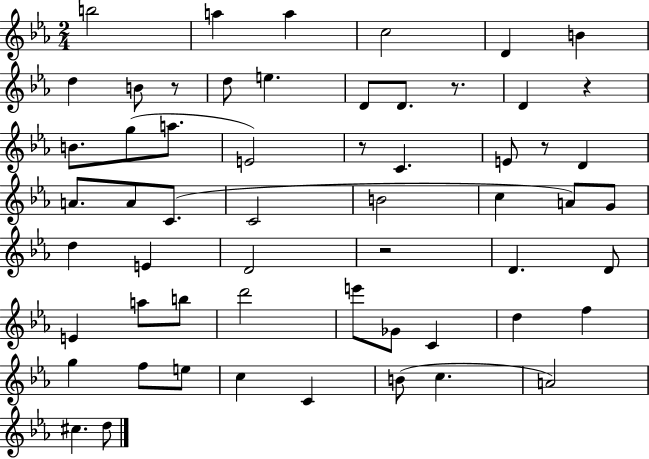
{
  \clef treble
  \numericTimeSignature
  \time 2/4
  \key ees \major
  b''2 | a''4 a''4 | c''2 | d'4 b'4 | \break d''4 b'8 r8 | d''8 e''4. | d'8 d'8. r8. | d'4 r4 | \break b'8. g''8( a''8. | e'2) | r8 c'4. | e'8 r8 d'4 | \break a'8. a'8 c'8.( | c'2 | b'2 | c''4 a'8) g'8 | \break d''4 e'4 | d'2 | r2 | d'4. d'8 | \break e'4 a''8 b''8 | d'''2 | e'''8 ges'8 c'4 | d''4 f''4 | \break g''4 f''8 e''8 | c''4 c'4 | b'8( c''4. | a'2) | \break cis''4. d''8 | \bar "|."
}